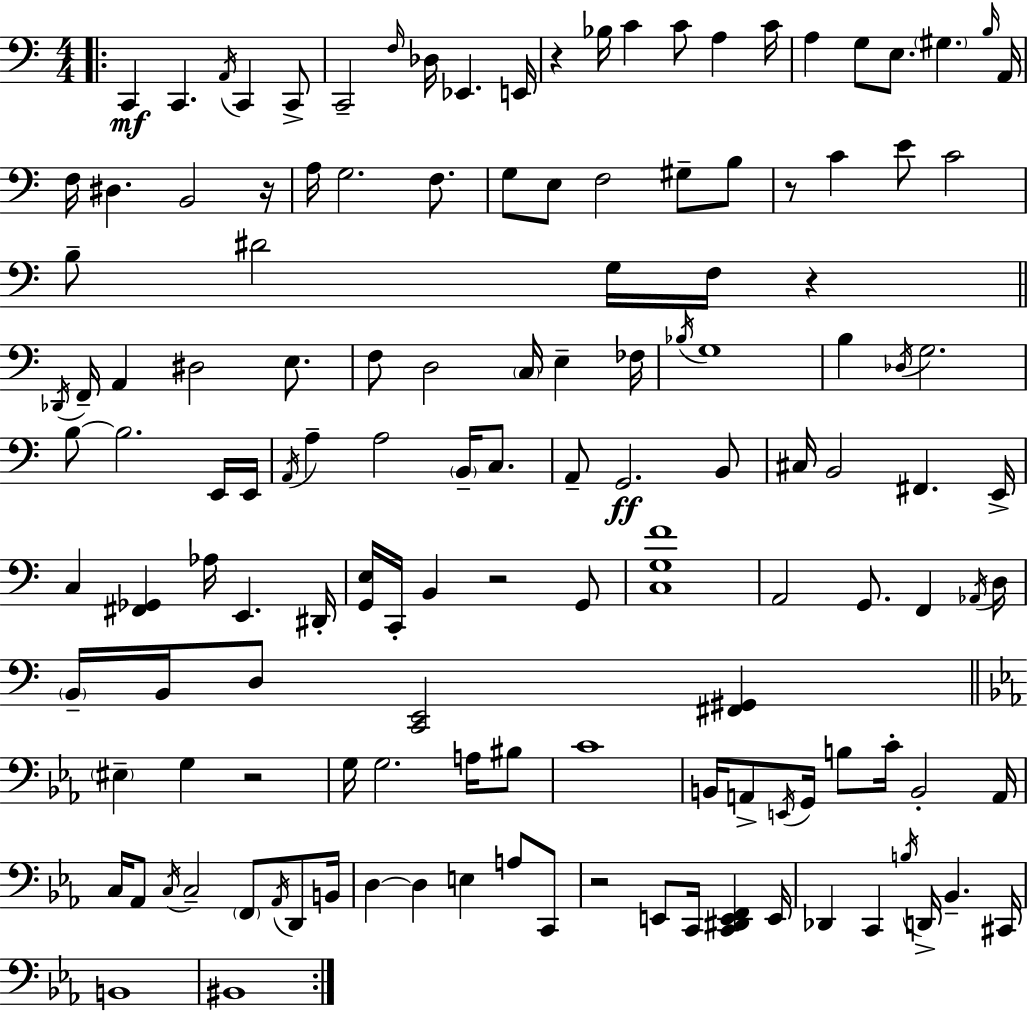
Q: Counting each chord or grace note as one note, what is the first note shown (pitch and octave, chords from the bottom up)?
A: C2